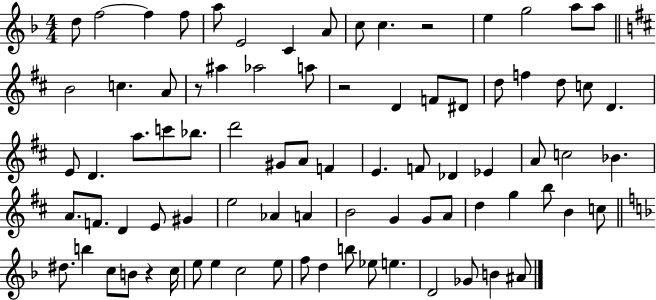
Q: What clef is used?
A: treble